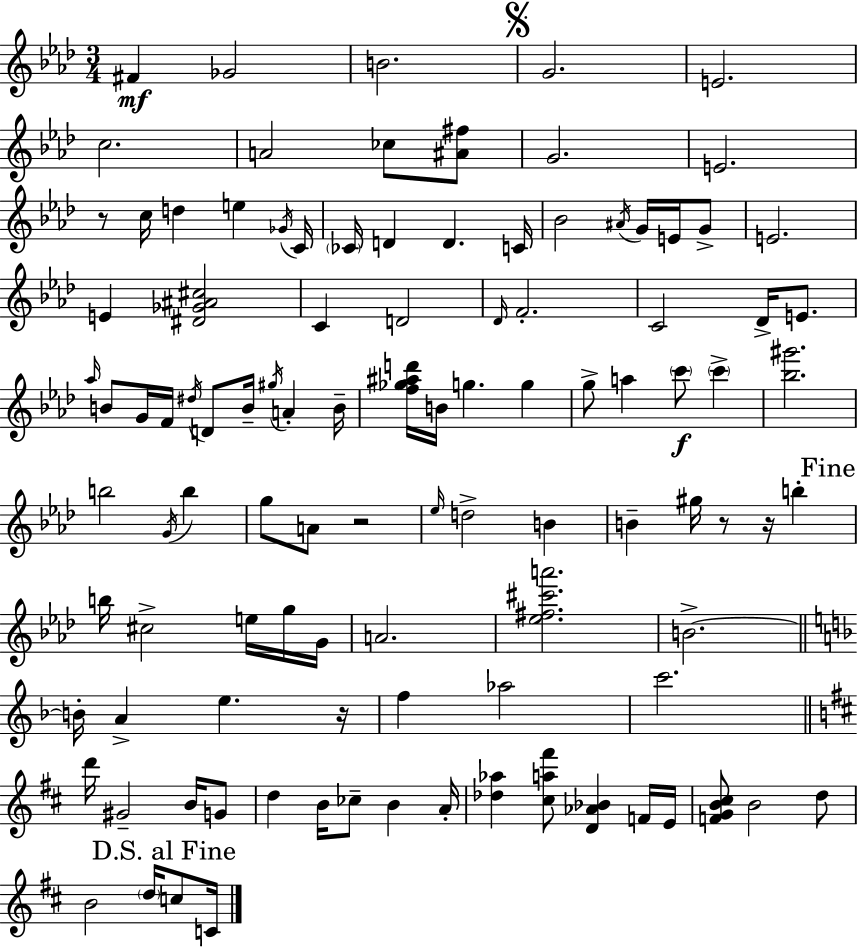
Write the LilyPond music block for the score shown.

{
  \clef treble
  \numericTimeSignature
  \time 3/4
  \key aes \major
  fis'4\mf ges'2 | b'2. | \mark \markup { \musicglyph "scripts.segno" } g'2. | e'2. | \break c''2. | a'2 ces''8 <ais' fis''>8 | g'2. | e'2. | \break r8 c''16 d''4 e''4 \acciaccatura { ges'16 } c'16 | \parenthesize ces'16 d'4 d'4. c'16 | bes'2 \acciaccatura { ais'16 } g'16 e'16 g'8-> | e'2. | \break e'4 <dis' ges' ais' cis''>2 | c'4 d'2 | \grace { des'16 } f'2.-. | c'2 des'16-> e'8. | \break \grace { aes''16 } b'8 g'16 f'16 \acciaccatura { dis''16 } d'8 b'16-- \acciaccatura { gis''16 } a'4-. b'16-- | <f'' ges'' ais'' d'''>16 b'16 g''4. g''4 | g''8-> a''4 \parenthesize c'''8\f \parenthesize c'''4-> | <bes'' gis'''>2. | \break b''2 \acciaccatura { g'16 } b''4 | g''8 a'8 r2 | \grace { ees''16 } d''2-> b'4 | b'4-- gis''16 r8 r16 b''4-. | \break \once \override Score.RehearsalMark.break-visibility = #begin-of-line-invisible \once \override Score.RehearsalMark.self-alignment-X = #RIGHT \mark "Fine" b''16 cis''2-> e''16 g''16 g'16 | a'2. | <ees'' fis'' cis''' a'''>2. | b'2.->~ | \break \bar "||" \break \key f \major b'16-. a'4-> e''4. r16 | f''4 aes''2 | c'''2. | \bar "||" \break \key d \major d'''16 gis'2-- b'16 g'8 | d''4 b'16 ces''8-- b'4 a'16-. | <des'' aes''>4 <cis'' a'' fis'''>8 <d' aes' bes'>4 f'16 e'16 | <f' g' b' cis''>8 b'2 d''8 | \break b'2 \parenthesize d''16 c''8 c'16 | \once \override Score.RehearsalMark.break-visibility = #begin-of-line-invisible \once \override Score.RehearsalMark.self-alignment-X = #RIGHT \mark "D.S. al Fine" \bar "|."
}